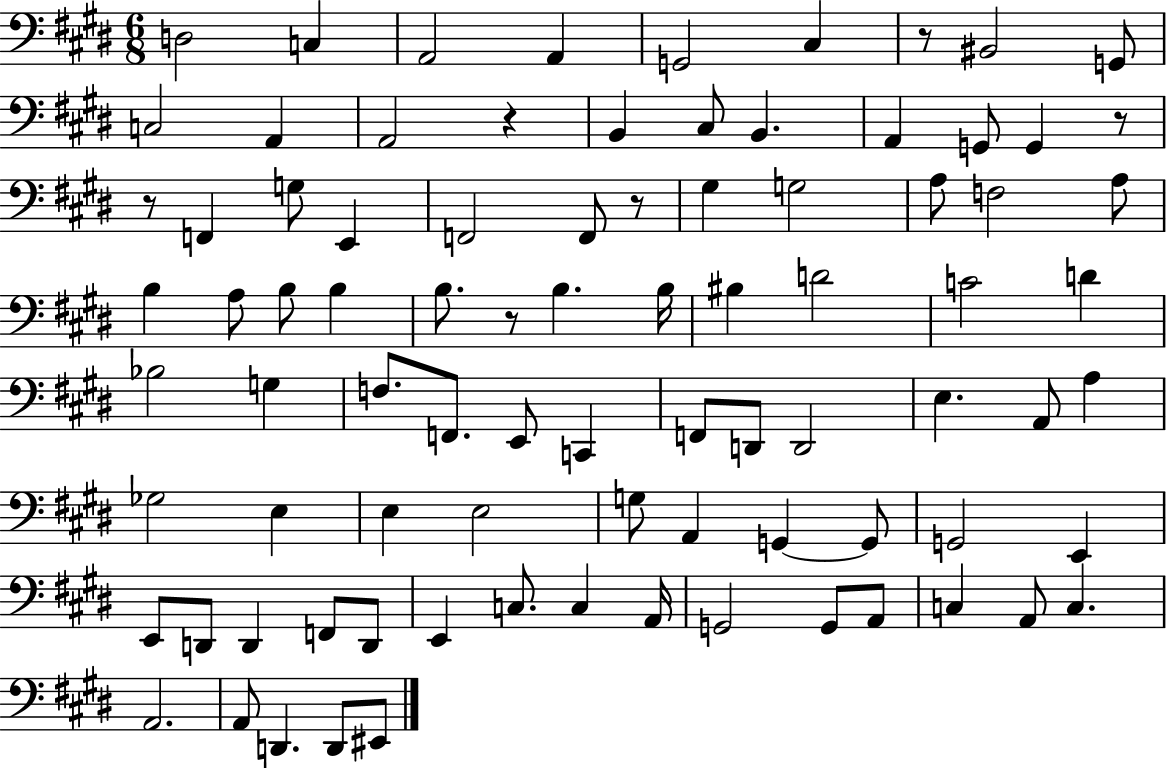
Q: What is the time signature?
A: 6/8